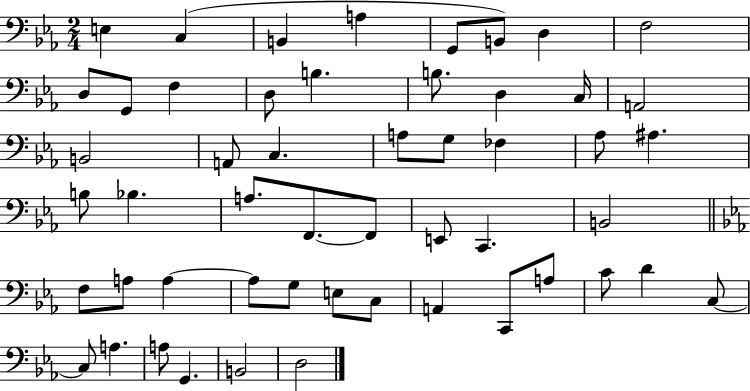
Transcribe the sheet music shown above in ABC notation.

X:1
T:
M:2/4
L:1/8
K:Eb clef=bass
=E,2 (C,2 | =B,,2 =A,2 | G,, =B,,) D,2 | F,4 |
D, G,, F,2 | D, =B,3 | =B,3/2 D,2 C,/2 | =A,,4 |
=B,,4 | =A,, C,3 | =A, G, _F,2 | A, ^A,3 |
=B, _B,3 | =A,3/2 F,,3/2- F,, | =E,, C,,3 | =B,,4 ||
K:Eb clef=bass
F, =A, =A,2- | =A, G, =E, C, | =A,,2 C,, =A, | C D2 C,- |
C, =A,3 | =A, G,,3 | =B,,4 | D,4 |]